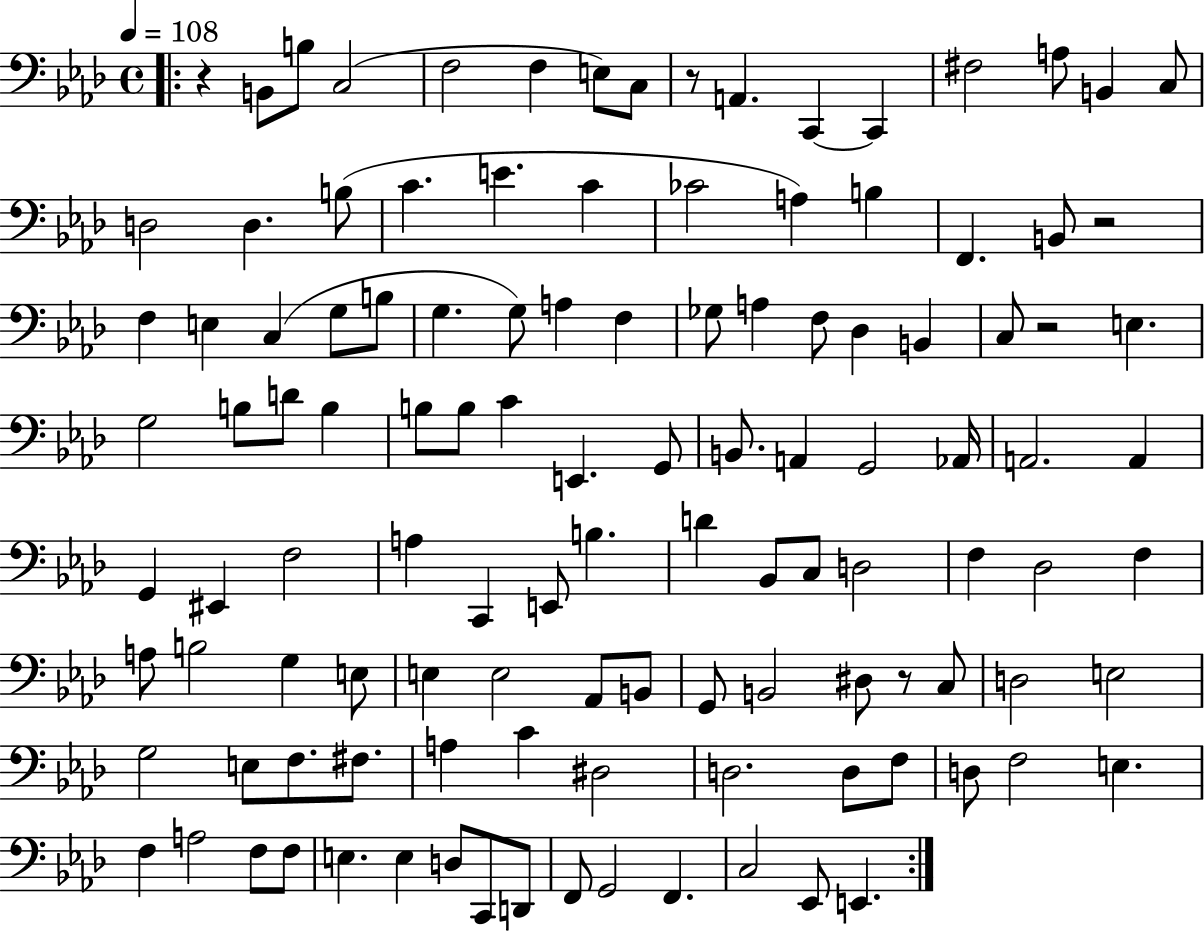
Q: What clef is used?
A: bass